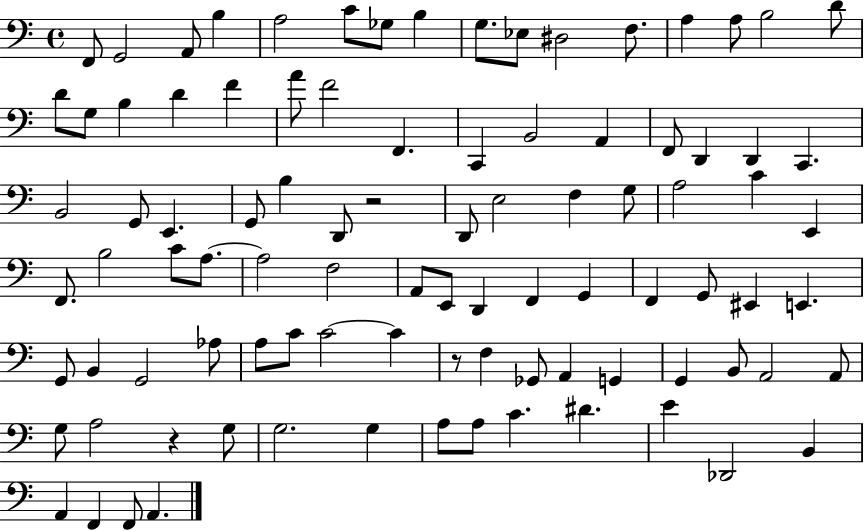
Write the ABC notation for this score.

X:1
T:
M:C
L:1/8
K:C clef=bass
F,, G,,4 A,, B,2 | A,4 C _G, B,2 | G,3/2 _E, ^D,4 F,3/2 | A,2 A, B,4 D |
D G, B,2 D2 F2 | A F4 F,,3 | C,,2 B,,4 A,,2 | F,, D,,2 D,,2 C,,3 |
B,,4 G,, E,,3 | G,, B,2 D,, z4 | D,, E,4 F,2 G, | A,4 C2 E,,2 |
F,,3/2 B,4 C A,3/2- | A,4 F,4 | A,, E,, D,,2 F,,2 G,,2 | F,,2 G,, ^E,,2 =E,,3 |
G,, B,,2 G,,4 _A, | A, C C4- C2 | z F,2 _G,, A,,2 =G,,2 | G,,2 B,, A,,4 A,, |
G, A,4 z2 G, | G,6 G,2 | A, A, C3 ^D3 | E2 _D,,4 B,,2 |
A,,2 F,,2 F,, A,,3 |]